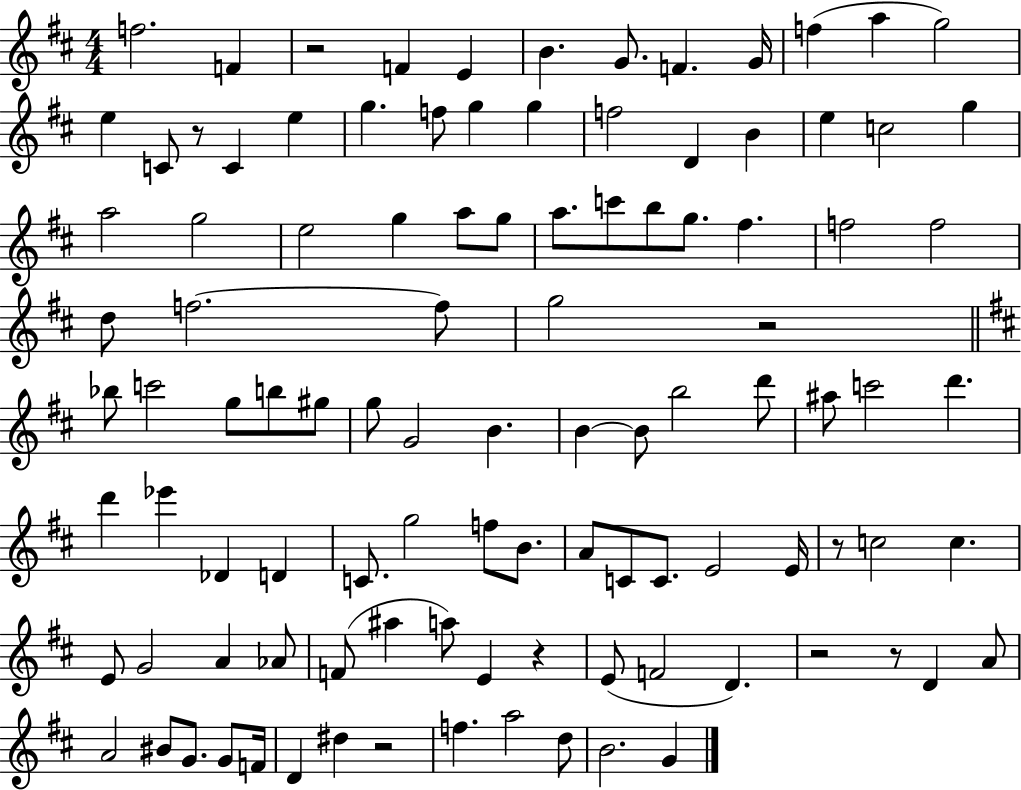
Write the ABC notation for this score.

X:1
T:
M:4/4
L:1/8
K:D
=f6 =F2 | z4 =F2 E2 | B3 G3/2 =F3 G/2 | (=f2 a2 g4) |
e2 =C z =C2 e2 | g3 =f g2 g2 | =f4 D2 B2 | e2 =c4 g2 |
a4 g4 | e4 g2 a g | a3/2 =c' b g3/2 f3 | =f4 =f4 |
d =f6- =f | g4 z4 ||
K:D
_b =c'4 g =b ^g | g G4 B3 | B2- B b4 d' | ^a =c'4 d'3 |
d'2 _e'2 _D2 =D2 | =C3/2 g4 =f B3/2 | A =C =C3/2 E4 E/2 | z =c4 =c3 |
E G4 A2 _A | (=F ^a2 =a) E2 z2 | (E =F4 D3) | z4 z D2 A |
A4 ^B G3/2 G =F/2 | D2 ^d2 z4 | =f3 a4 d | B6 G2 |]